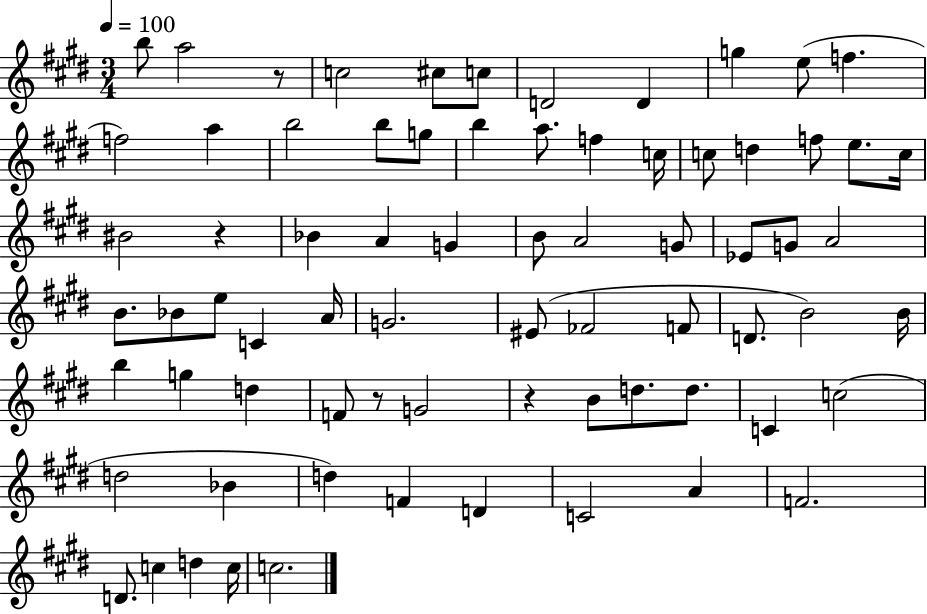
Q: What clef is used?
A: treble